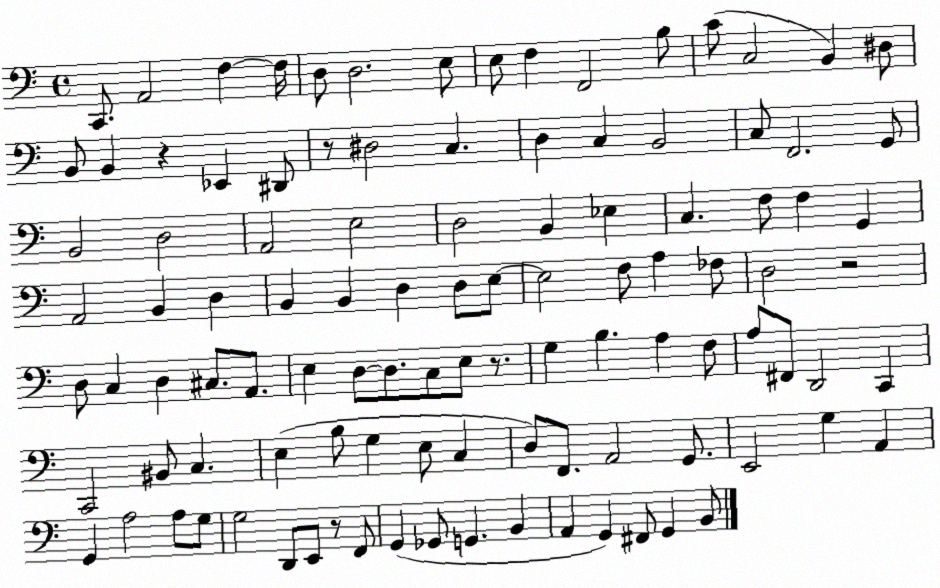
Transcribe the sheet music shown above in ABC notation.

X:1
T:
M:C
L:1/8
K:C clef=bass
C,,3/2 A,,4 F,2- F,/2 | D, D,6 E, | E, F,2 F,,4 B, | (C C,4 B,,2) ^D, |
B,, B,,2 z2 _E,,2 ^D,, | z ^D,4 C,3 | D,2 C,2 B,,4 | C, F,,6 G,, |
B,,4 D,4 | A,,4 E,4 | D,4 B,,2 _E,2 | C,3 F, F,2 G,,2 |
A,,4 B,,2 D,2 | B,,2 B,,2 D,2 D, E,- | E,4 F, A,2 _F, | D,4 z4 |
D, C,2 D,2 ^C,3/2 A,,3/2 | E,2 D,- D,3/2 C, E, z3/2 | G,2 B,3 A,2 F, | A, ^F,, D,,4 C,,2 |
C,,4 ^B,, C,3 | (E,2 B, G,2 E, C,2 | D,) F,,3/2 A,,4 G,,3/2 | E,,4 G,2 A,,2 |
G,,2 A,4 A, G, | G,4 D,, E,, z F,, | (G,,2 _G,, =G,,3 B,,2 | A,,2 G,,2) ^F,, G,,2 B,, |]